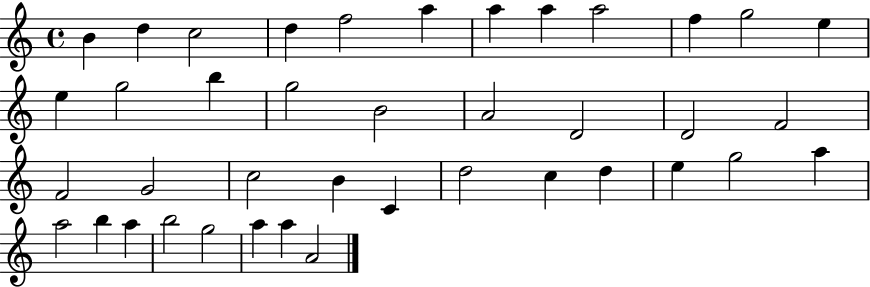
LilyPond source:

{
  \clef treble
  \time 4/4
  \defaultTimeSignature
  \key c \major
  b'4 d''4 c''2 | d''4 f''2 a''4 | a''4 a''4 a''2 | f''4 g''2 e''4 | \break e''4 g''2 b''4 | g''2 b'2 | a'2 d'2 | d'2 f'2 | \break f'2 g'2 | c''2 b'4 c'4 | d''2 c''4 d''4 | e''4 g''2 a''4 | \break a''2 b''4 a''4 | b''2 g''2 | a''4 a''4 a'2 | \bar "|."
}